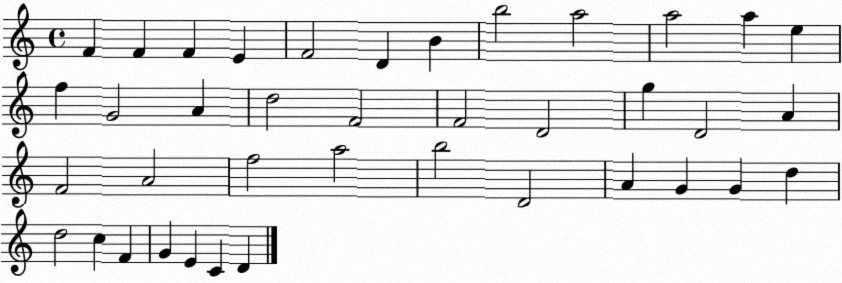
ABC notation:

X:1
T:
M:C
L:1/8
K:C
F2 F2 F2 E2 | F4 D2 B2 | b4 a4 | a4 a2 e2 |
f2 G4 A2 | d4 F4 | F4 D4 | g2 D4 A2 |
F4 A4 | f4 a4 | b4 D4 | A2 G2 G2 d2 |
d4 c2 F2 | G2 E2 C2 D2 |]